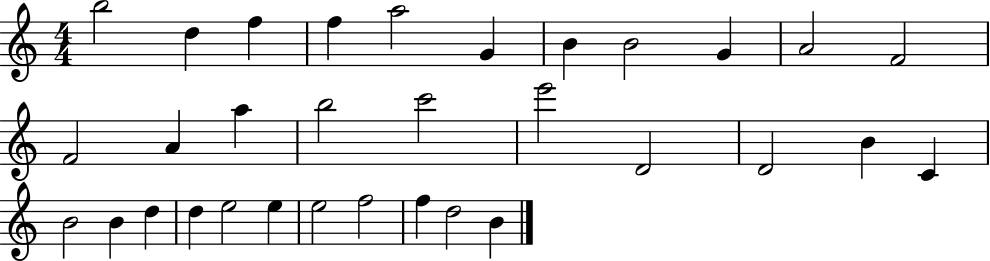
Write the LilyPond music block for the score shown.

{
  \clef treble
  \numericTimeSignature
  \time 4/4
  \key c \major
  b''2 d''4 f''4 | f''4 a''2 g'4 | b'4 b'2 g'4 | a'2 f'2 | \break f'2 a'4 a''4 | b''2 c'''2 | e'''2 d'2 | d'2 b'4 c'4 | \break b'2 b'4 d''4 | d''4 e''2 e''4 | e''2 f''2 | f''4 d''2 b'4 | \break \bar "|."
}